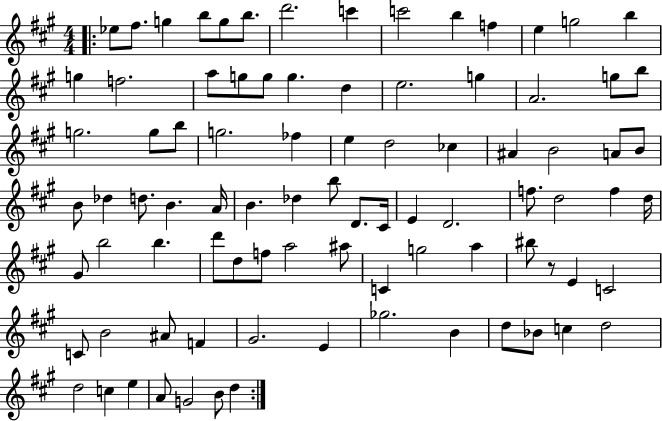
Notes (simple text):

Eb5/e F#5/e. G5/q B5/e G5/e B5/e. D6/h. C6/q C6/h B5/q F5/q E5/q G5/h B5/q G5/q F5/h. A5/e G5/e G5/e G5/q. D5/q E5/h. G5/q A4/h. G5/e B5/e G5/h. G5/e B5/e G5/h. Fb5/q E5/q D5/h Cb5/q A#4/q B4/h A4/e B4/e B4/e Db5/q D5/e. B4/q. A4/s B4/q. Db5/q B5/e D4/e. C#4/s E4/q D4/h. F5/e. D5/h F5/q D5/s G#4/e B5/h B5/q. D6/e D5/e F5/e A5/h A#5/e C4/q G5/h A5/q B#5/e R/e E4/q C4/h C4/e B4/h A#4/e F4/q G#4/h. E4/q Gb5/h. B4/q D5/e Bb4/e C5/q D5/h D5/h C5/q E5/q A4/e G4/h B4/e D5/q